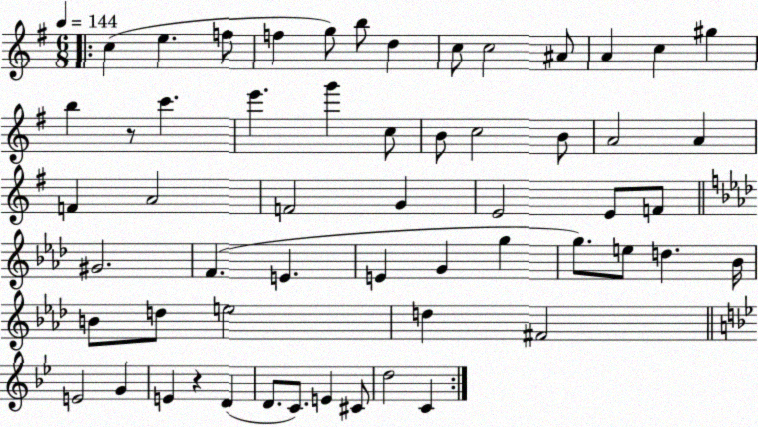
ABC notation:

X:1
T:
M:6/8
L:1/8
Q:1/4=144
K:G
|: (c2 e3 =f | =f2 g) b d2 | c c4 ^A | A2 c2 ^g2 |
b2 z c'3 | e'3 g'2 c | B c4 B | A4 A2 |
=F2 A4 | =F4 G2 | E4 E =F ||
K:Ab
^G6 | (F3 =E3 | =E2 G2 g2 | g3/2) =e =d3 B/2 |
=B =d =e4 | =d2 ^F4 ||
K:Gm
=E4 G2 | =E2 z2 (D2 | D3/2 C3/2) =E2 ^C | d4 C2 :|